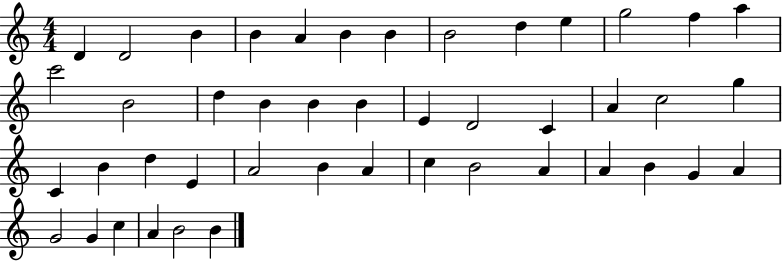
X:1
T:
M:4/4
L:1/8
K:C
D2 D4 B2 | B2 A2 B2 B2 | B4 d2 e2 | g4 f2 a2 |
c'4 B4 | d2 B2 B2 B2 | E2 D4 C2 | A2 c4 g2 |
C2 B2 d2 E2 | A4 B2 A2 | c2 B4 A2 | A2 B2 G2 A2 |
G4 G2 c2 | A2 B4 B2 |]